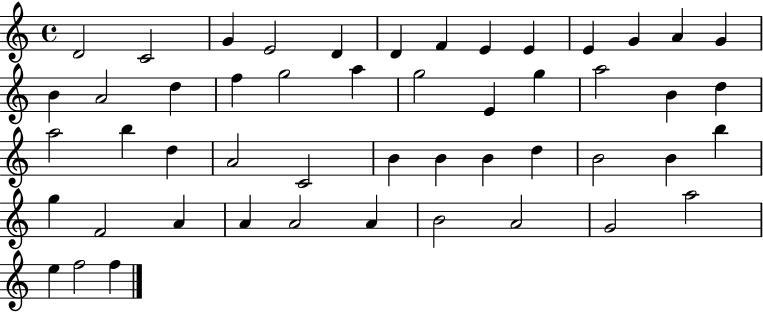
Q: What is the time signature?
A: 4/4